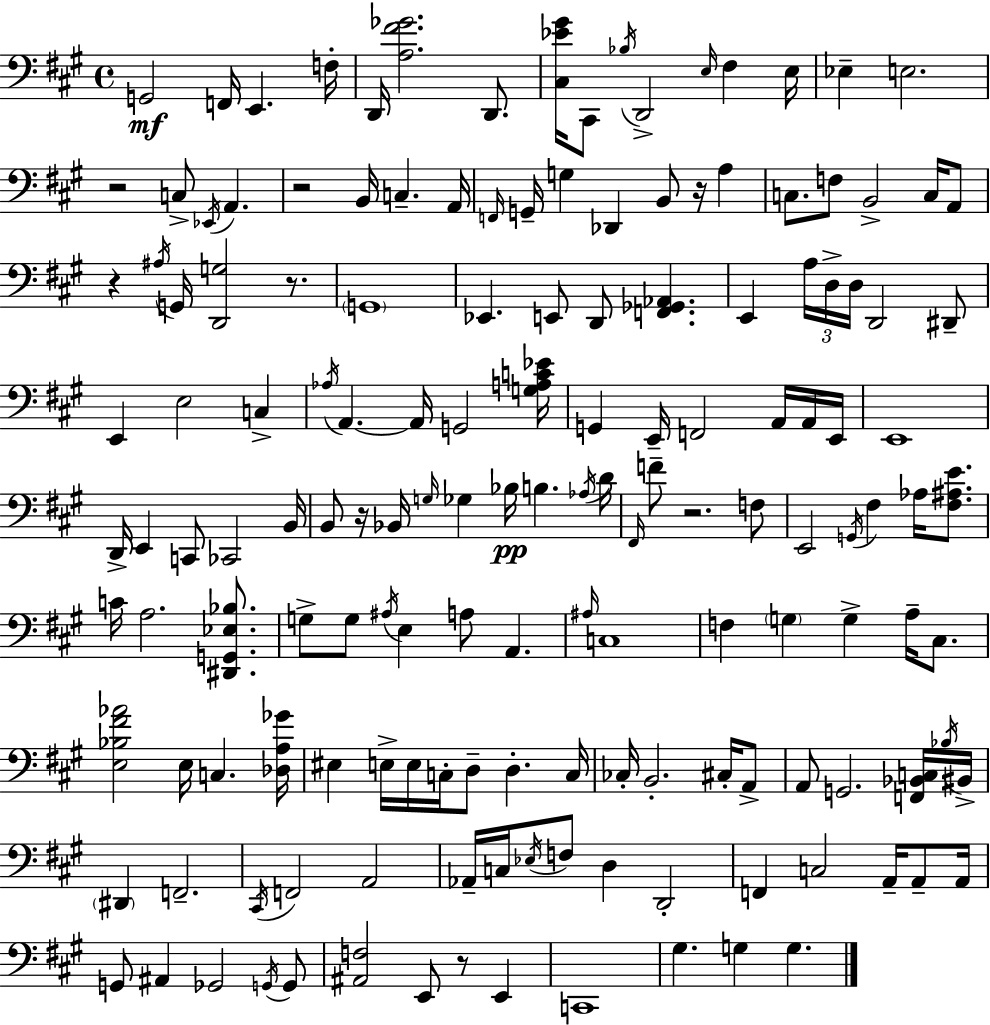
{
  \clef bass
  \time 4/4
  \defaultTimeSignature
  \key a \major
  g,2\mf f,16 e,4. f16-. | d,16 <a fis' ges'>2. d,8. | <cis ees' gis'>16 cis,8 \acciaccatura { bes16 } d,2-> \grace { e16 } fis4 e16 | ees4-- e2. | \break r2 c8-> \acciaccatura { ees,16 } a,4. | r2 b,16 c4.-- a,16 | \grace { f,16 } g,16-- g4 des,4 b,8 r16 a4 | c8. f8 b,2-> c16 a,8 | \break r4 \acciaccatura { ais16 } g,16 <d, g>2 r8. | \parenthesize g,1 | ees,4. e,8 d,8 <f, ges, aes,>4. | e,4 \tuplet 3/2 { a16 d16-> d16 } d,2 dis,8-- | \break e,4 e2 c4-> | \acciaccatura { aes16 } a,4.~ a,16 g,2 <g a c' ees'>16 | g,4 e,16-- f,2 a,16 a,16 e,16 | e,1 | \break d,16-> e,4 c,8 ces,2 b,16 | b,8 r16 bes,16 \grace { g16 } ges4 bes16\pp b4. \acciaccatura { aes16 } d'16 | \grace { fis,16 } f'8-- r2. f8 | e,2 \acciaccatura { g,16 } fis4 aes16 <fis ais e'>8. | \break c'16 a2. <dis, g, ees bes>8. | g8-> g8 \acciaccatura { ais16 } e4 a8 a,4. | \grace { ais16 } c1 | f4 \parenthesize g4 g4-> a16-- cis8. | \break <e bes fis' aes'>2 e16 c4. <des a ges'>16 | eis4 e16-> e16 c16-. d8-- d4.-. c16 | ces16-. b,2.-. cis16-. a,8-> | a,8 g,2. <f, bes, c>16 \acciaccatura { bes16 } bis,16-> | \break \parenthesize dis,4 f,2.-- | \acciaccatura { cis,16 } f,2 a,2 | aes,16-- c16 \acciaccatura { ees16 } f8 d4 d,2-. | f,4 c2 a,16-- a,8-- a,16 | \break g,8 ais,4 ges,2 \acciaccatura { g,16 } g,8 | <ais, f>2 e,8 r8 e,4 | c,1 | gis4. g4 g4. | \break \bar "|."
}